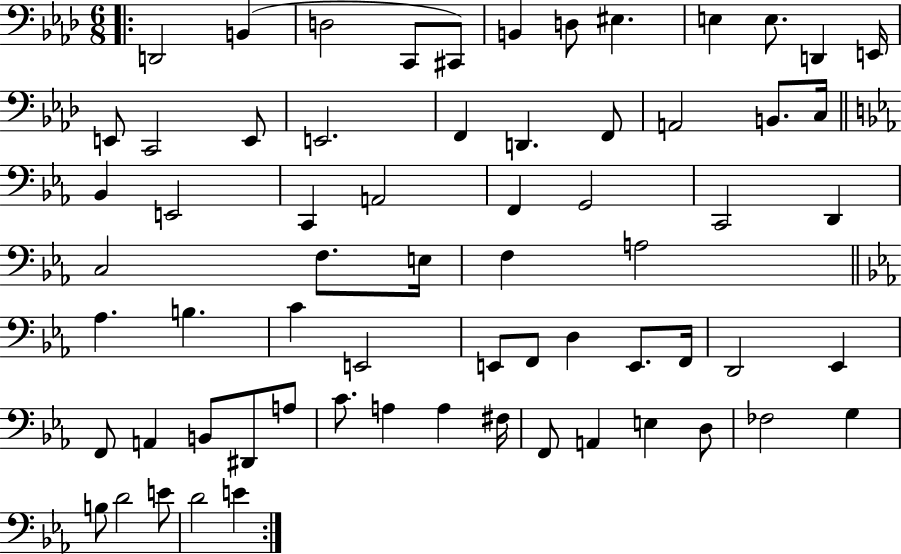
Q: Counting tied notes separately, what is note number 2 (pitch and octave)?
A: B2